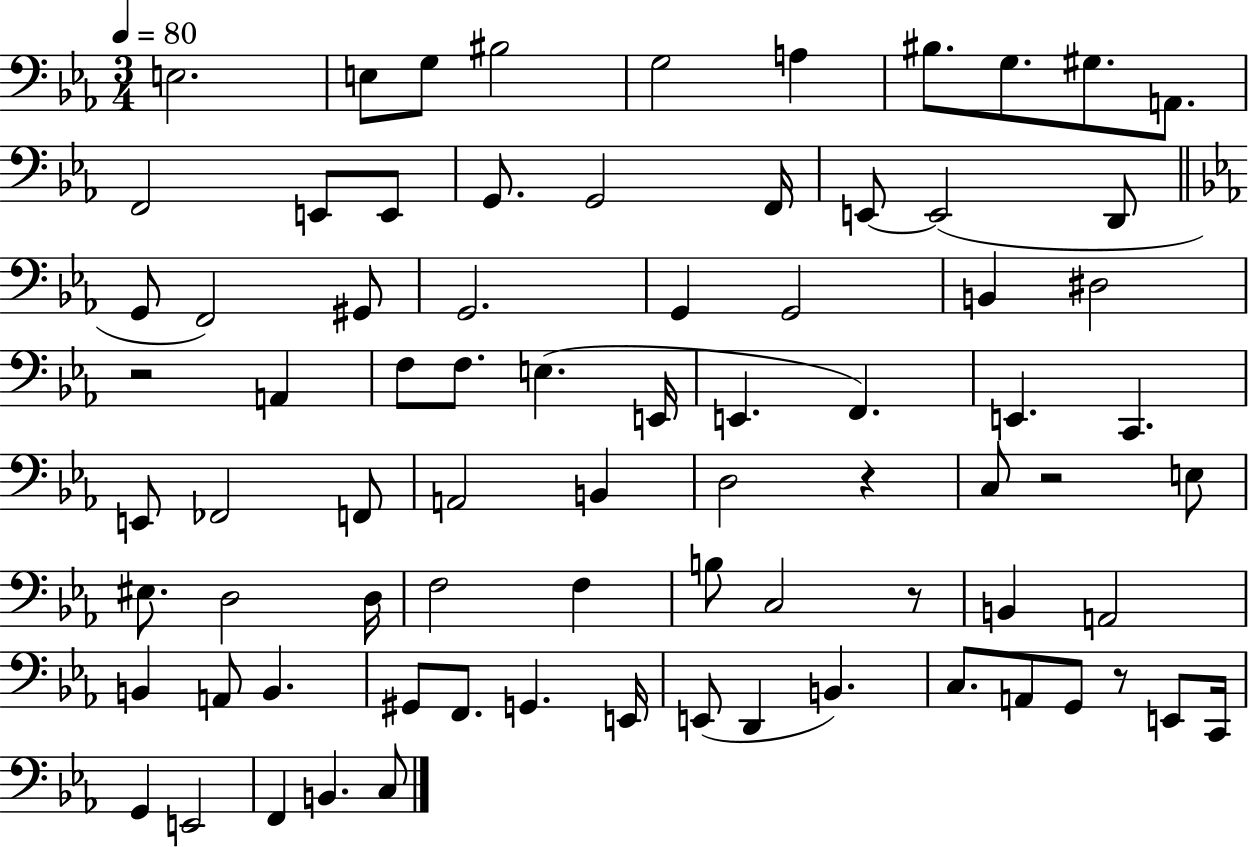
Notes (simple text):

E3/h. E3/e G3/e B#3/h G3/h A3/q B#3/e. G3/e. G#3/e. A2/e. F2/h E2/e E2/e G2/e. G2/h F2/s E2/e E2/h D2/e G2/e F2/h G#2/e G2/h. G2/q G2/h B2/q D#3/h R/h A2/q F3/e F3/e. E3/q. E2/s E2/q. F2/q. E2/q. C2/q. E2/e Fb2/h F2/e A2/h B2/q D3/h R/q C3/e R/h E3/e E#3/e. D3/h D3/s F3/h F3/q B3/e C3/h R/e B2/q A2/h B2/q A2/e B2/q. G#2/e F2/e. G2/q. E2/s E2/e D2/q B2/q. C3/e. A2/e G2/e R/e E2/e C2/s G2/q E2/h F2/q B2/q. C3/e